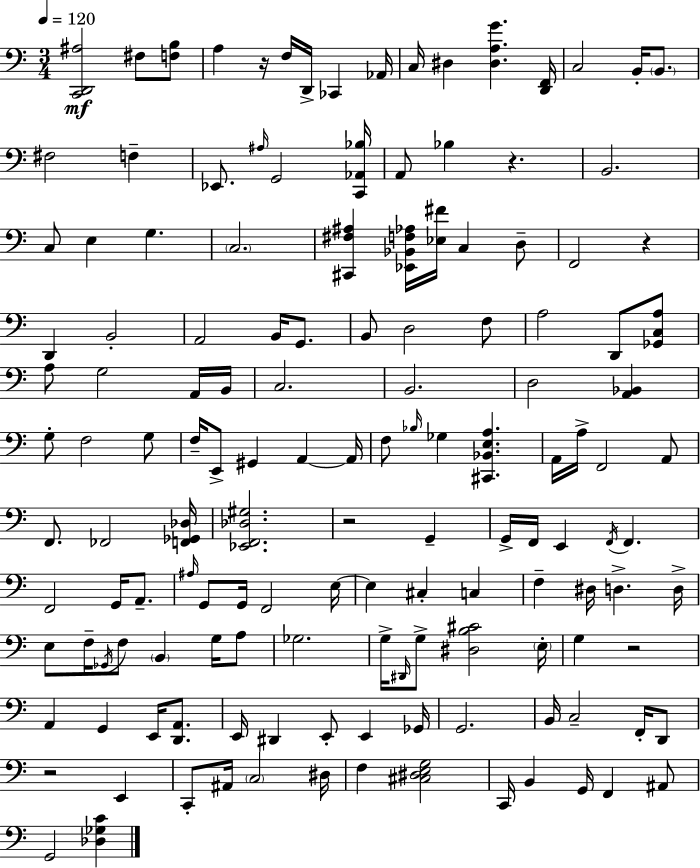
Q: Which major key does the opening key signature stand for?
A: C major